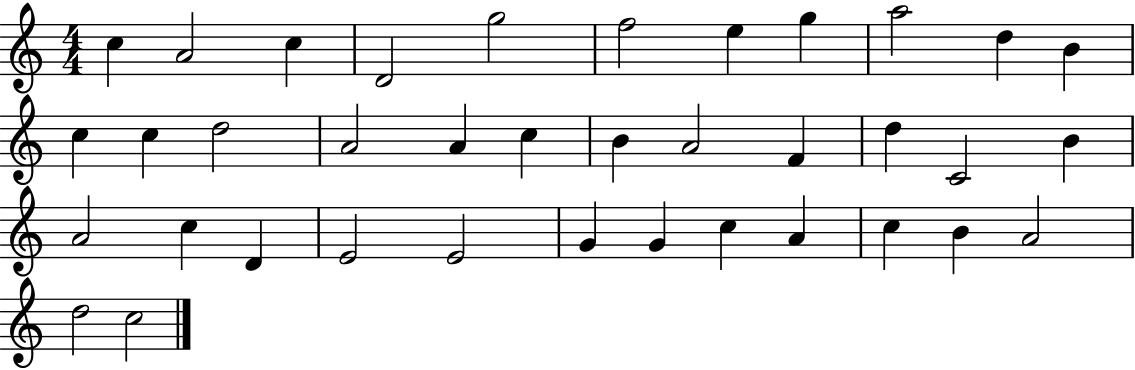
C5/q A4/h C5/q D4/h G5/h F5/h E5/q G5/q A5/h D5/q B4/q C5/q C5/q D5/h A4/h A4/q C5/q B4/q A4/h F4/q D5/q C4/h B4/q A4/h C5/q D4/q E4/h E4/h G4/q G4/q C5/q A4/q C5/q B4/q A4/h D5/h C5/h